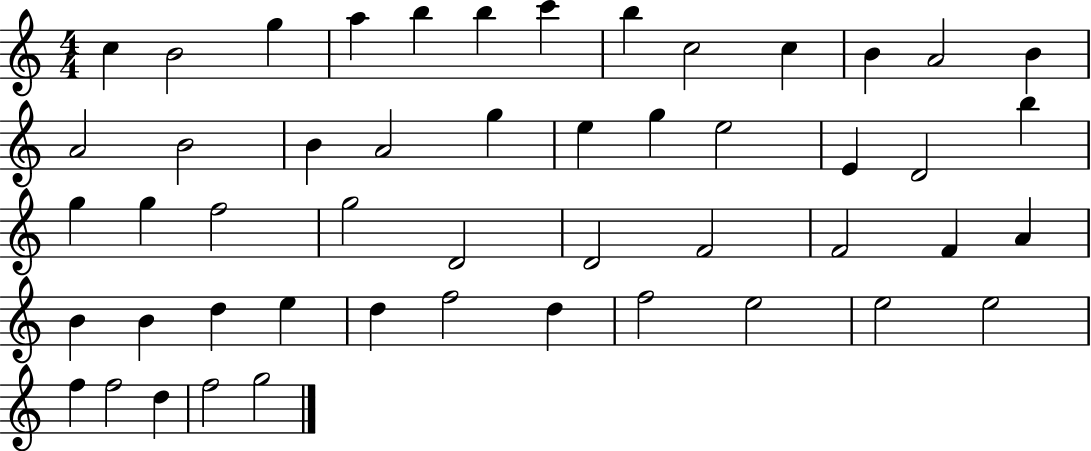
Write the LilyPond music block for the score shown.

{
  \clef treble
  \numericTimeSignature
  \time 4/4
  \key c \major
  c''4 b'2 g''4 | a''4 b''4 b''4 c'''4 | b''4 c''2 c''4 | b'4 a'2 b'4 | \break a'2 b'2 | b'4 a'2 g''4 | e''4 g''4 e''2 | e'4 d'2 b''4 | \break g''4 g''4 f''2 | g''2 d'2 | d'2 f'2 | f'2 f'4 a'4 | \break b'4 b'4 d''4 e''4 | d''4 f''2 d''4 | f''2 e''2 | e''2 e''2 | \break f''4 f''2 d''4 | f''2 g''2 | \bar "|."
}